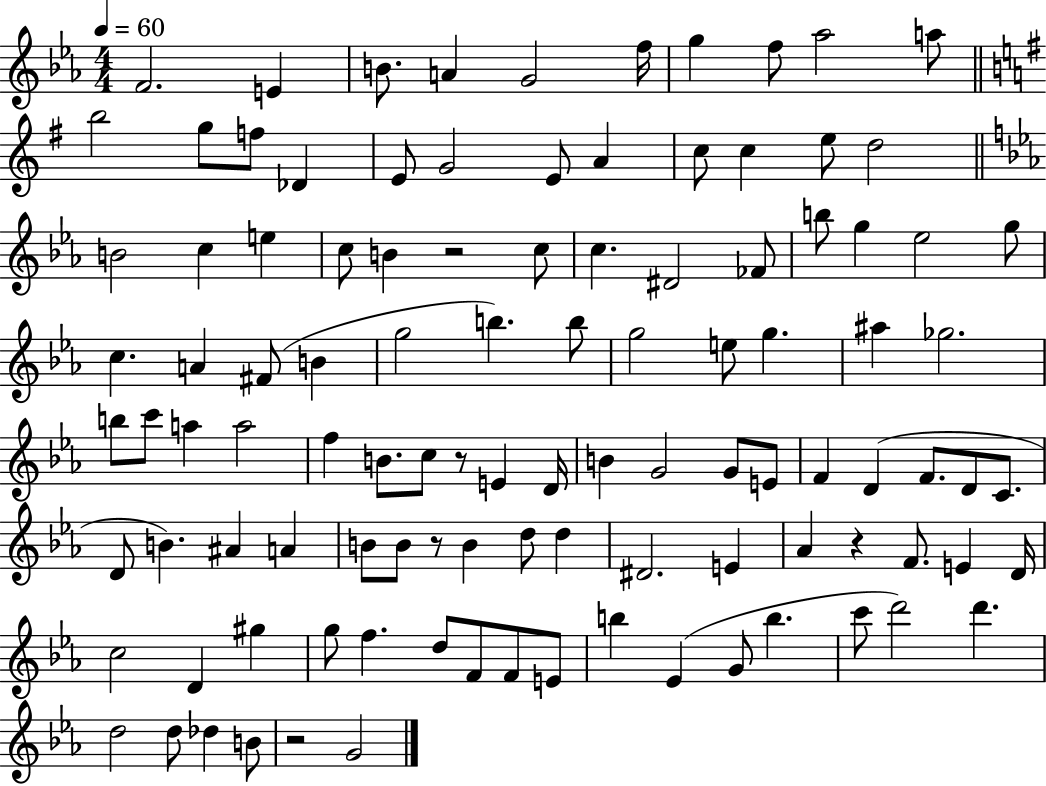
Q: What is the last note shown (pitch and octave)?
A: G4